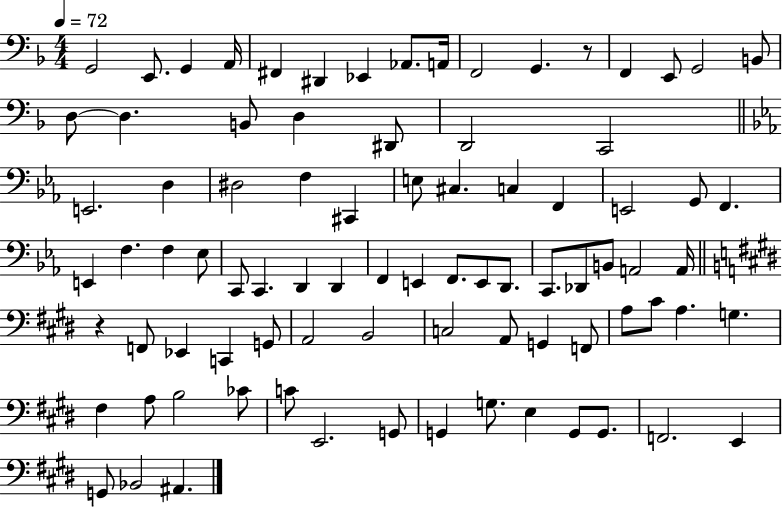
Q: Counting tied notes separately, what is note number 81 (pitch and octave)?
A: G2